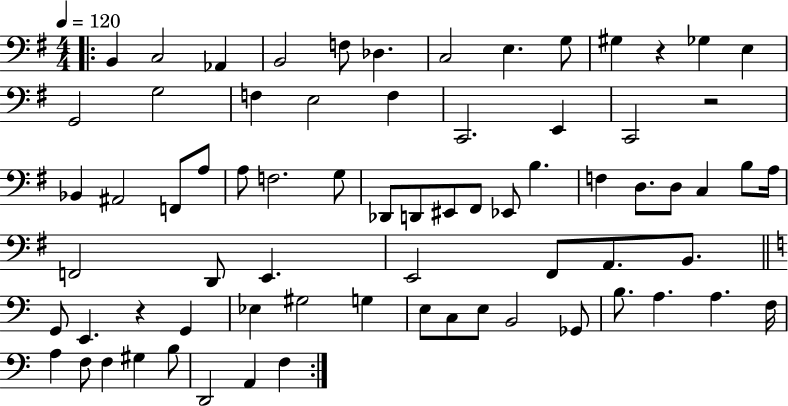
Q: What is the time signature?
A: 4/4